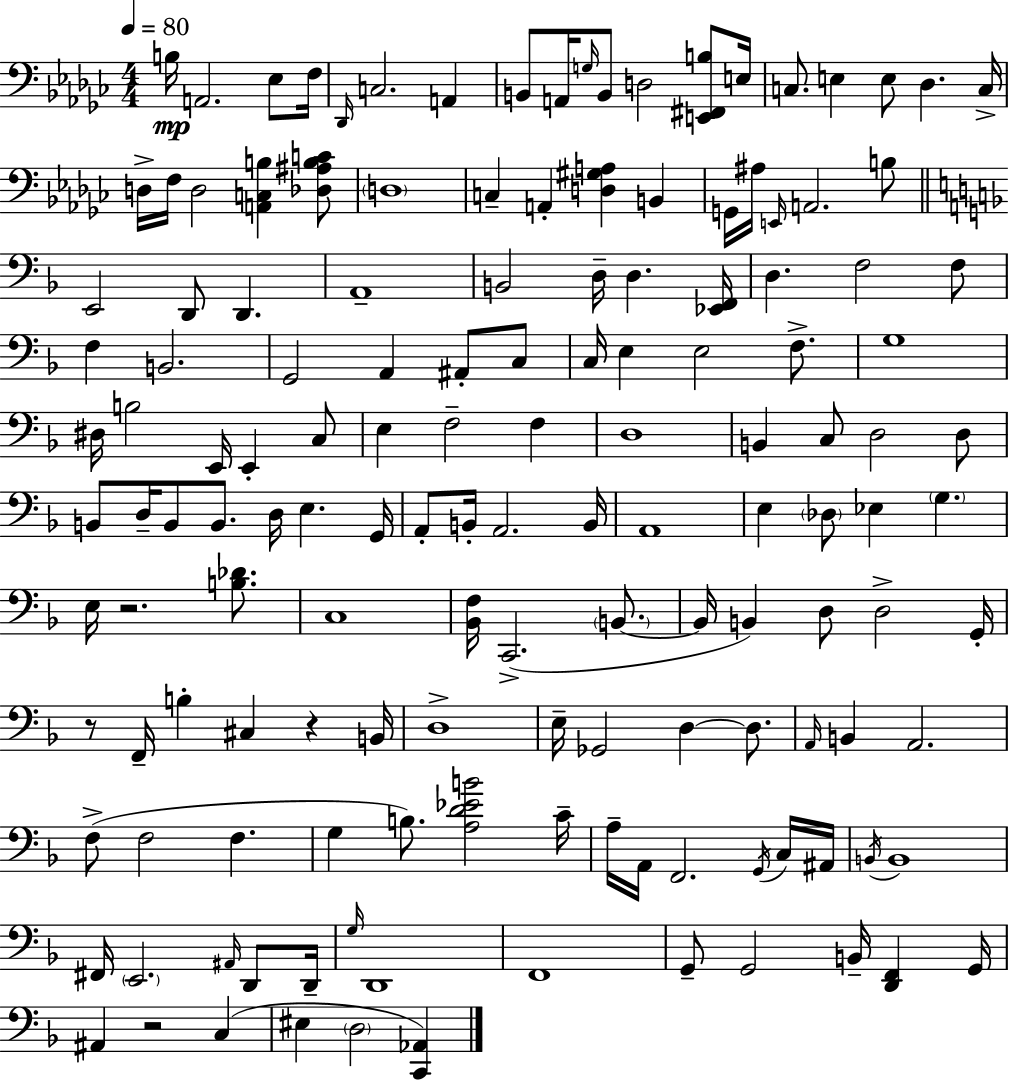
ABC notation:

X:1
T:
M:4/4
L:1/8
Q:1/4=80
K:Ebm clef=bass
!mp!=B,/2 =A,,6 E, F,/2 | {D,,/2} =C,6 =A,,2 | =B,, =A,,/2 {=G,/2} =B,, =D,4 [=E,,^F,,=B,] =E,/2 | =C,3/2 =E,2 =E, D,3 !accent!=C,/2 |
!accent!=D,/2 F,/2 =D,4 [=A,,=C,=B,]2 [_D,^A,=B,=C] | =D,8 | !tenuto!=C,2 .=A,,2 [=D,^G,=A,]2 =B,,2 | =G,,/2 ^A,/2 {=E,,/2} =A,,6 =B, ||
K:F clef=bass
E,,4 D,, D,,3 | !tenuto!A,,8 | =B,,4 !tenuto!D,/2 D,3 [_E,,F,,]/2 | D,3 F,4 F, |
F,2 =B,,6 | G,,4 A,,2 .^A,, C, | C,/2 E,2 E,4 !accent!F,3/2 | G,8 |
^D,/2 =B,4 E,,/2 .E,,2 C, | E,2 !tenuto!F,4 F,2 | D,8 | =B,,2 C, D,4 D, |
=B,, !tenuto!D,/2 =B,, =B,,3/2 D,/2 E,3 G,,/2 | .A,, .=B,,/2 A,,6 =B,,/2 | A,,8 | E,2 _D, _E,2 G,3 |
E,/2 z6 [=B,_D]3/2 | C,8 | [B,,F,]/2 (!accent!C,,6 =B,,3/2- | =B,,/2 =B,,2) D, !accent!D,4 .G,,/2 |
z !tenuto!F,,/2 .=B,2 ^C,2 z2 =B,,/2 | !accent!D,8 | !tenuto!E,/2 _G,,4 D,2- D,3/2 | {A,,/2} =B,,2 A,,6 |
(!accent!F, F,4 F,3 | G,2 =B,3/2) [A,D_E=B]4 !tenuto!C/2 | !tenuto!A,/2 A,,/2 F,,6 {/G,,/2} C,/2 ^A,,/2 | {/=B,,/2} =B,,8 |
^F,,/2 E,,6 {^A,,/2} D,, !tenuto!D,,/2 | {G,/2} D,,8 | F,,8 | !tenuto!G,, G,,4 !tenuto!=B,,/2 [D,,F,,]2 G,,/2 |
^A,,2 z4 (C,2 | ^E,2 D,4 [C,,_A,,]2) |]